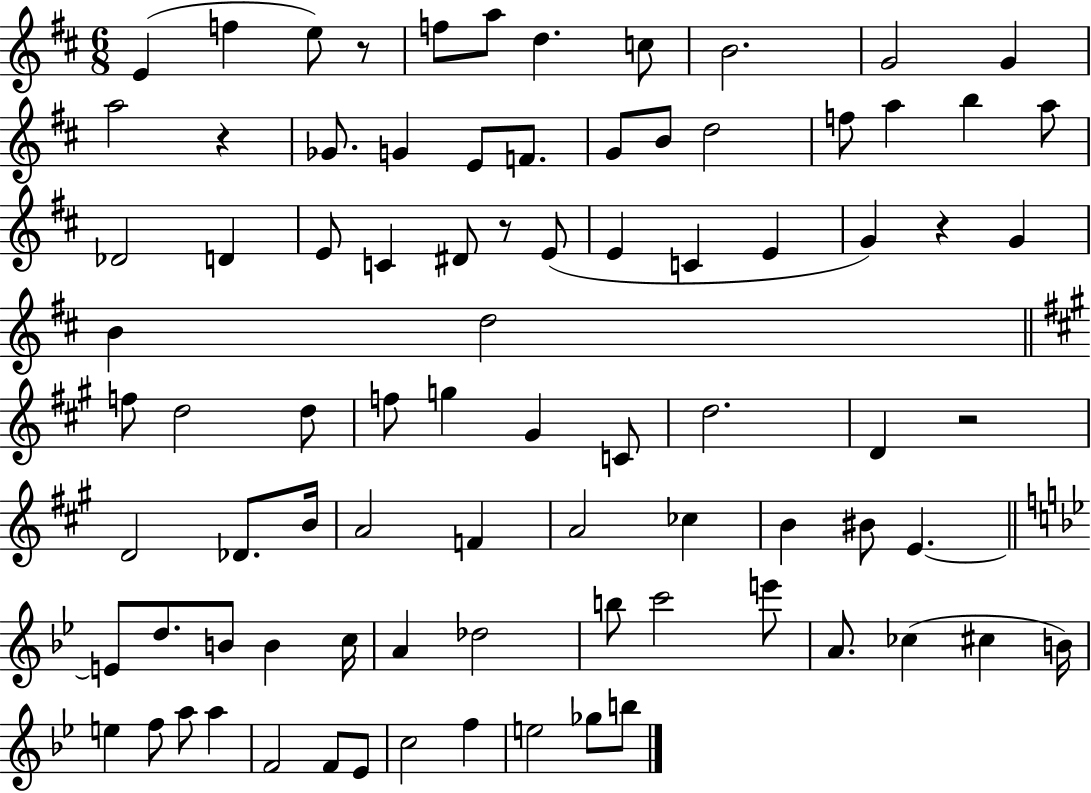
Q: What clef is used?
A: treble